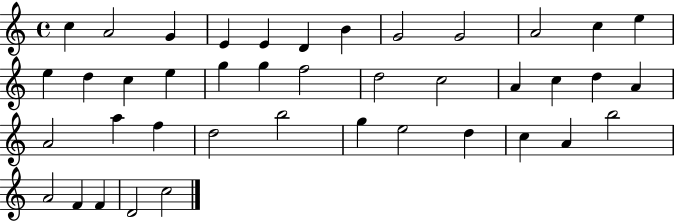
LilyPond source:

{
  \clef treble
  \time 4/4
  \defaultTimeSignature
  \key c \major
  c''4 a'2 g'4 | e'4 e'4 d'4 b'4 | g'2 g'2 | a'2 c''4 e''4 | \break e''4 d''4 c''4 e''4 | g''4 g''4 f''2 | d''2 c''2 | a'4 c''4 d''4 a'4 | \break a'2 a''4 f''4 | d''2 b''2 | g''4 e''2 d''4 | c''4 a'4 b''2 | \break a'2 f'4 f'4 | d'2 c''2 | \bar "|."
}